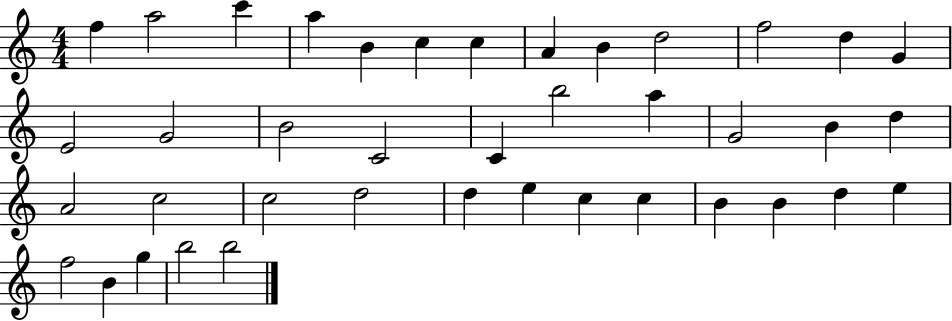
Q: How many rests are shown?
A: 0